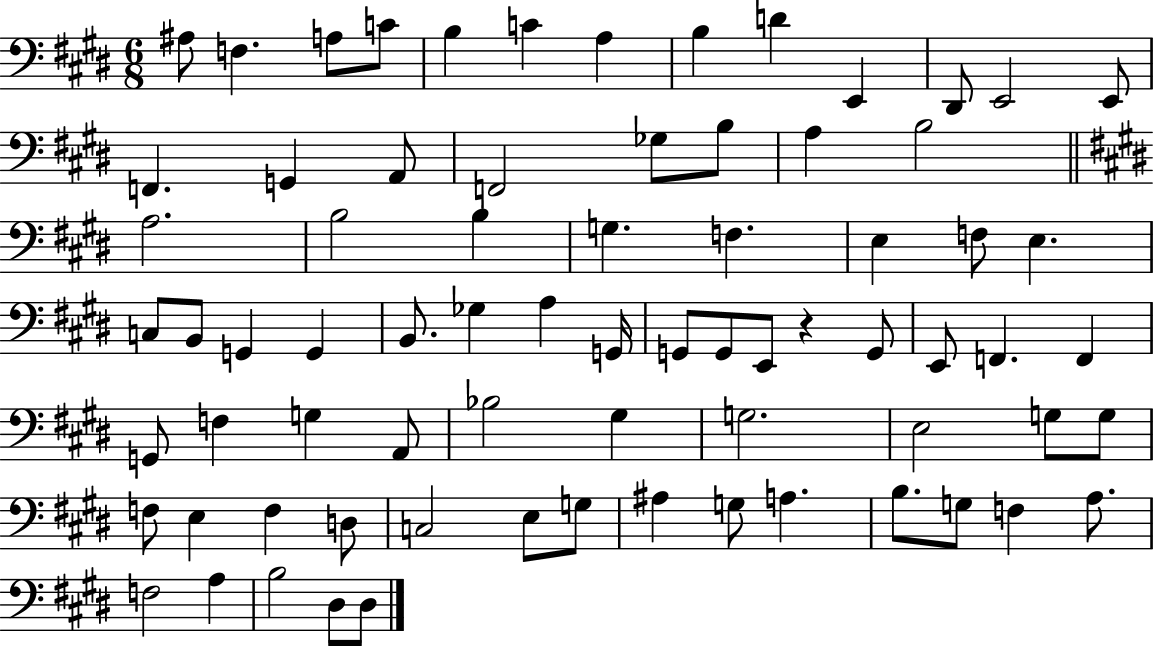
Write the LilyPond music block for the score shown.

{
  \clef bass
  \numericTimeSignature
  \time 6/8
  \key e \major
  ais8 f4. a8 c'8 | b4 c'4 a4 | b4 d'4 e,4 | dis,8 e,2 e,8 | \break f,4. g,4 a,8 | f,2 ges8 b8 | a4 b2 | \bar "||" \break \key e \major a2. | b2 b4 | g4. f4. | e4 f8 e4. | \break c8 b,8 g,4 g,4 | b,8. ges4 a4 g,16 | g,8 g,8 e,8 r4 g,8 | e,8 f,4. f,4 | \break g,8 f4 g4 a,8 | bes2 gis4 | g2. | e2 g8 g8 | \break f8 e4 f4 d8 | c2 e8 g8 | ais4 g8 a4. | b8. g8 f4 a8. | \break f2 a4 | b2 dis8 dis8 | \bar "|."
}